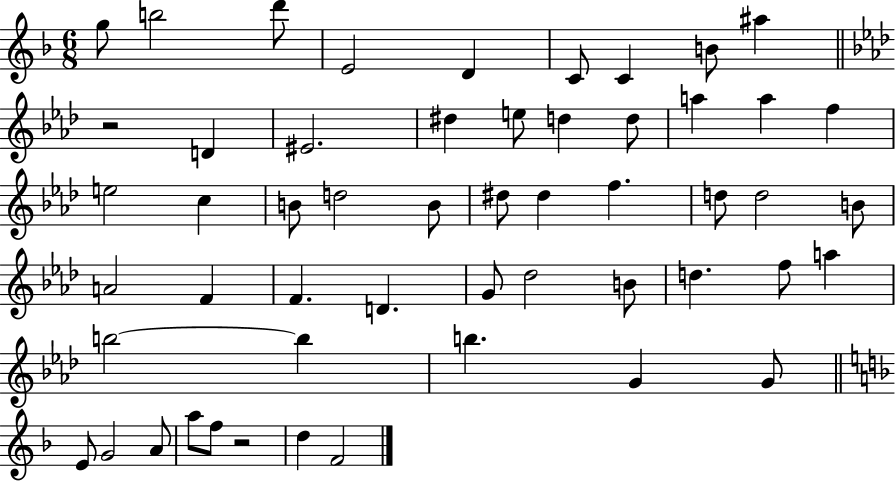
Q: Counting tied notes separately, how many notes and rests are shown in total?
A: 53